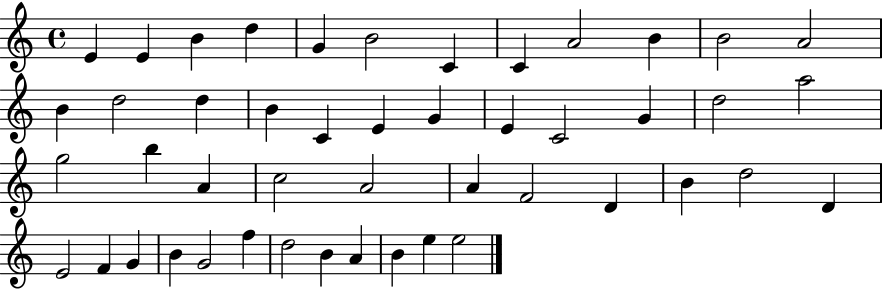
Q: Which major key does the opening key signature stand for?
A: C major